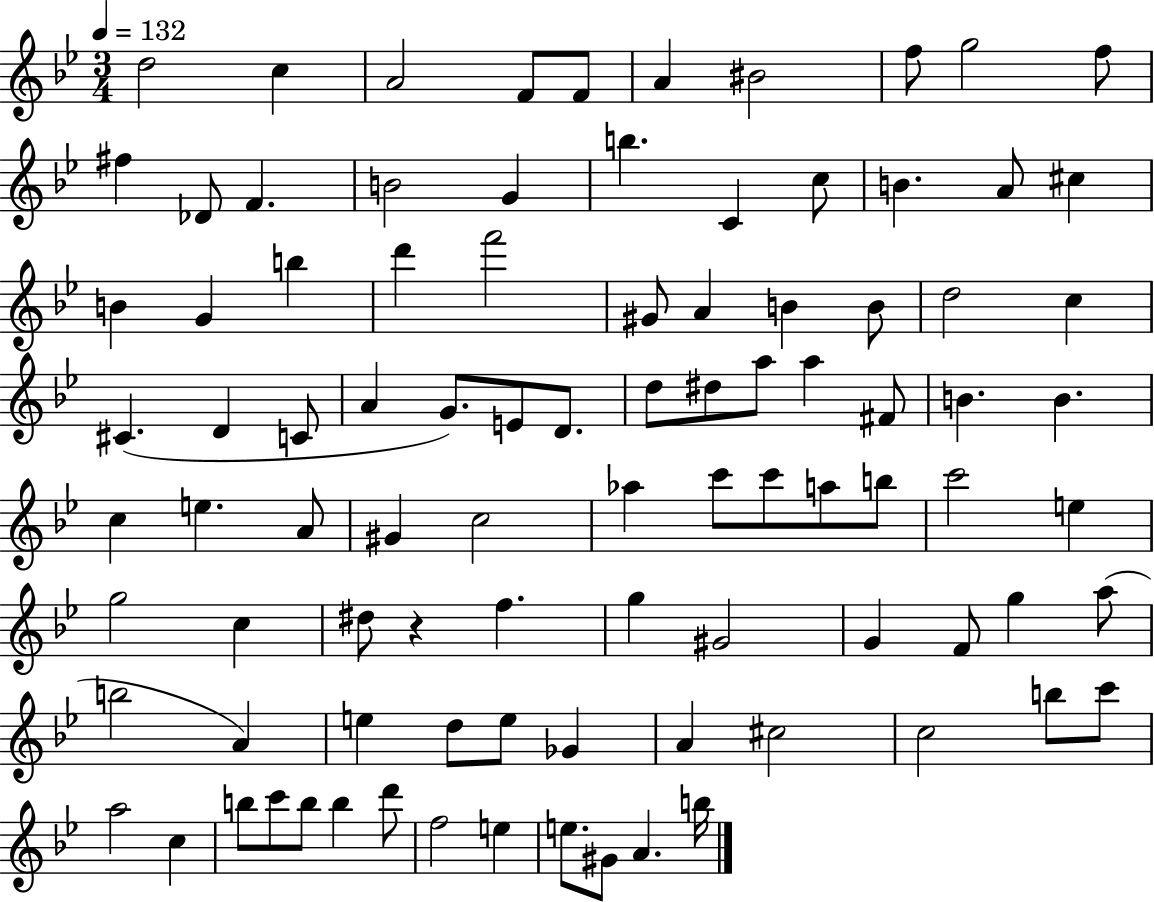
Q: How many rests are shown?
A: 1